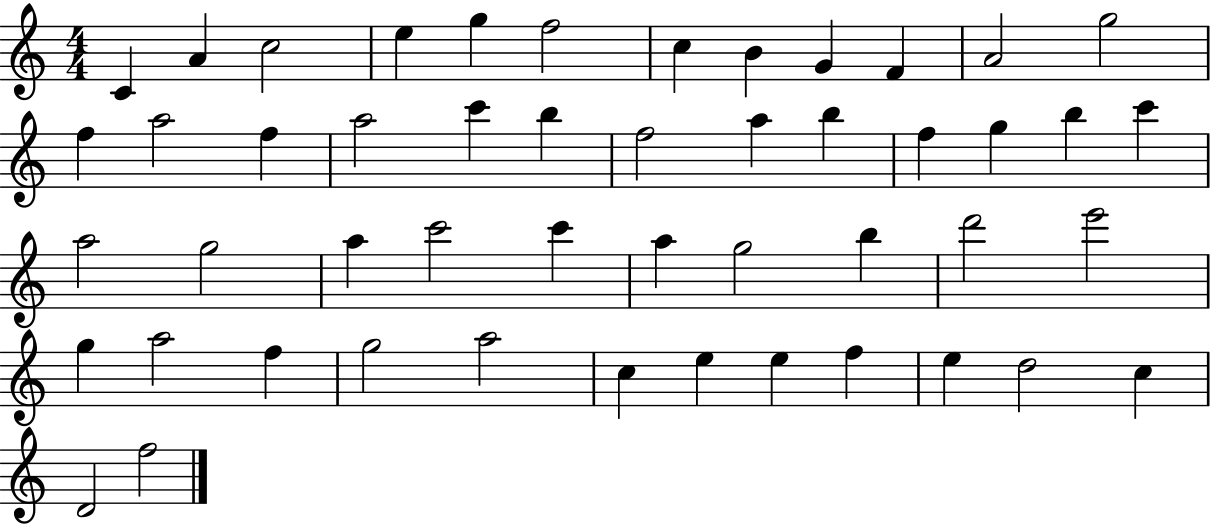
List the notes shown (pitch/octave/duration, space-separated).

C4/q A4/q C5/h E5/q G5/q F5/h C5/q B4/q G4/q F4/q A4/h G5/h F5/q A5/h F5/q A5/h C6/q B5/q F5/h A5/q B5/q F5/q G5/q B5/q C6/q A5/h G5/h A5/q C6/h C6/q A5/q G5/h B5/q D6/h E6/h G5/q A5/h F5/q G5/h A5/h C5/q E5/q E5/q F5/q E5/q D5/h C5/q D4/h F5/h